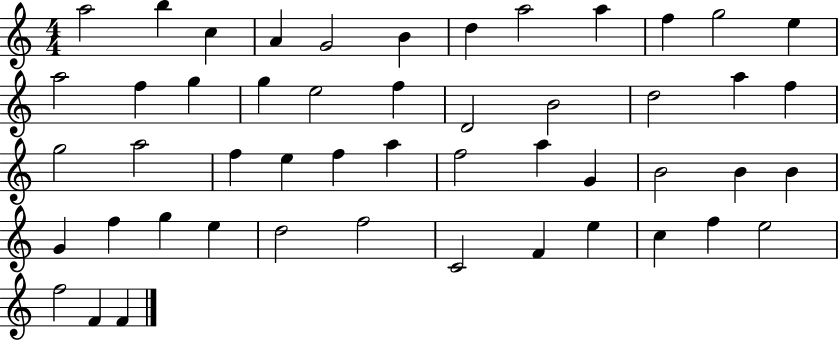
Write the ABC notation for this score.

X:1
T:
M:4/4
L:1/8
K:C
a4 b2 c2 | A2 G4 B2 | d2 a4 a2 | f2 g4 e2 |
a4 f2 g2 | g2 e4 f2 | D4 B4 | d4 a2 f2 |
g4 a4 | f2 e2 f2 a2 | f4 a2 G2 | B4 B2 B2 |
G2 f2 g2 e2 | d4 f4 | C4 F2 e2 | c2 f2 e4 |
f4 F2 F2 |]